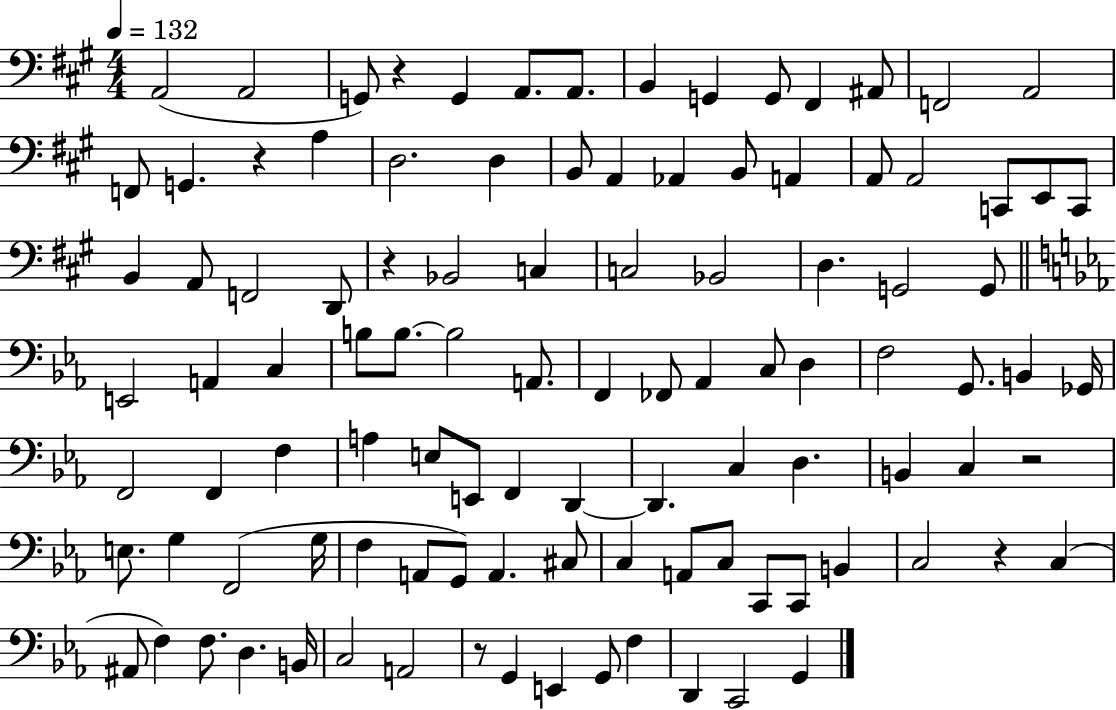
A2/h A2/h G2/e R/q G2/q A2/e. A2/e. B2/q G2/q G2/e F#2/q A#2/e F2/h A2/h F2/e G2/q. R/q A3/q D3/h. D3/q B2/e A2/q Ab2/q B2/e A2/q A2/e A2/h C2/e E2/e C2/e B2/q A2/e F2/h D2/e R/q Bb2/h C3/q C3/h Bb2/h D3/q. G2/h G2/e E2/h A2/q C3/q B3/e B3/e. B3/h A2/e. F2/q Fb2/e Ab2/q C3/e D3/q F3/h G2/e. B2/q Gb2/s F2/h F2/q F3/q A3/q E3/e E2/e F2/q D2/q D2/q. C3/q D3/q. B2/q C3/q R/h E3/e. G3/q F2/h G3/s F3/q A2/e G2/e A2/q. C#3/e C3/q A2/e C3/e C2/e C2/e B2/q C3/h R/q C3/q A#2/e F3/q F3/e. D3/q. B2/s C3/h A2/h R/e G2/q E2/q G2/e F3/q D2/q C2/h G2/q